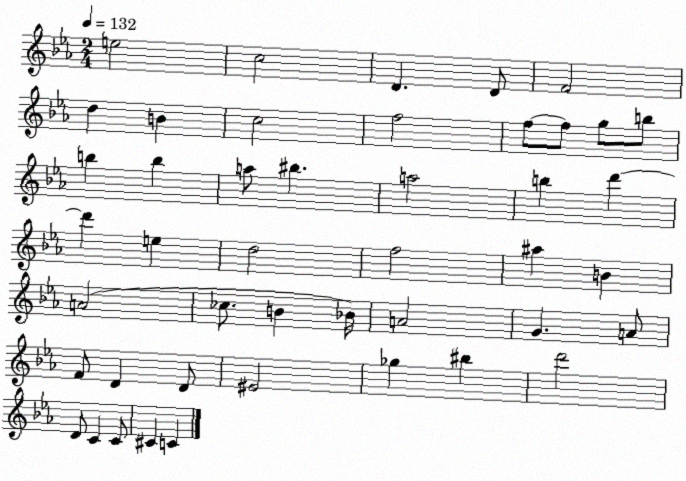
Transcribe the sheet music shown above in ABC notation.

X:1
T:
M:2/4
L:1/8
Q:1/4=132
K:Eb
=e4 | c4 | D3 D | F4 |
d2 =B2 | c4 | f4 | f- f g =b |
=b2 =b2 | =a ^b3 | =a4 | =b2 d'2- |
d'2 =e2 | d4 | f4 | ^a2 =B2 |
(=A4 | _c3/2 =B2 _B/2) | =A4 | G3 =A |
F D2 D | ^E4 | _g2 ^b2 | d'4 |
D C2 C | ^C2 =C2 |]